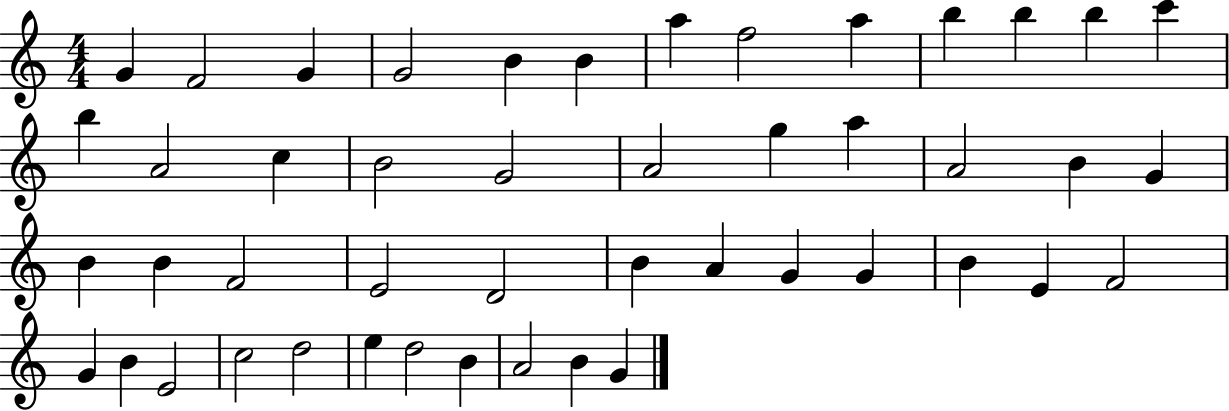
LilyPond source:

{
  \clef treble
  \numericTimeSignature
  \time 4/4
  \key c \major
  g'4 f'2 g'4 | g'2 b'4 b'4 | a''4 f''2 a''4 | b''4 b''4 b''4 c'''4 | \break b''4 a'2 c''4 | b'2 g'2 | a'2 g''4 a''4 | a'2 b'4 g'4 | \break b'4 b'4 f'2 | e'2 d'2 | b'4 a'4 g'4 g'4 | b'4 e'4 f'2 | \break g'4 b'4 e'2 | c''2 d''2 | e''4 d''2 b'4 | a'2 b'4 g'4 | \break \bar "|."
}